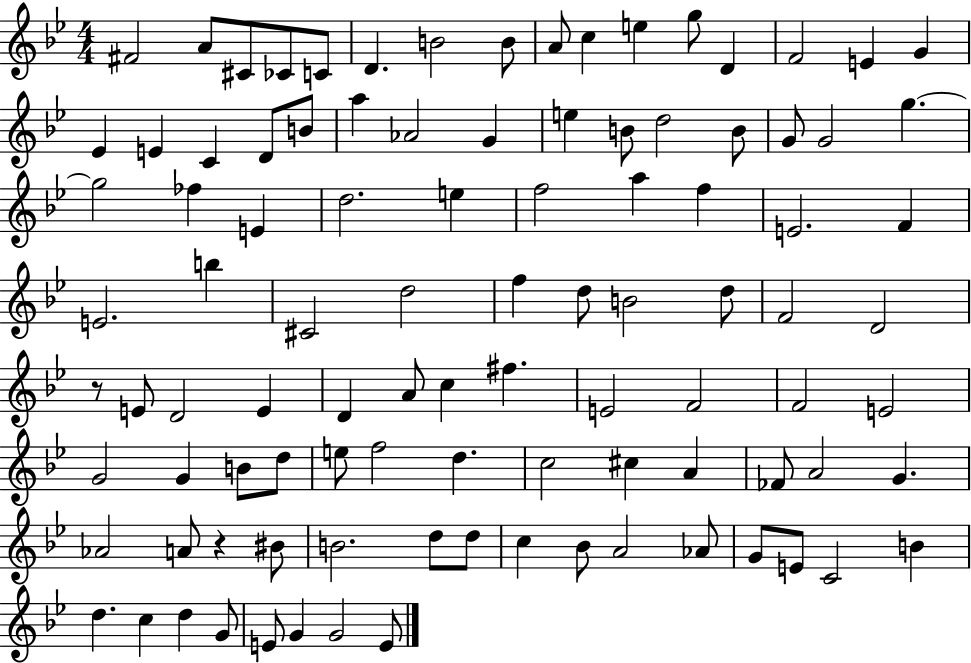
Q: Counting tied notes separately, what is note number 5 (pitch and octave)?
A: C4